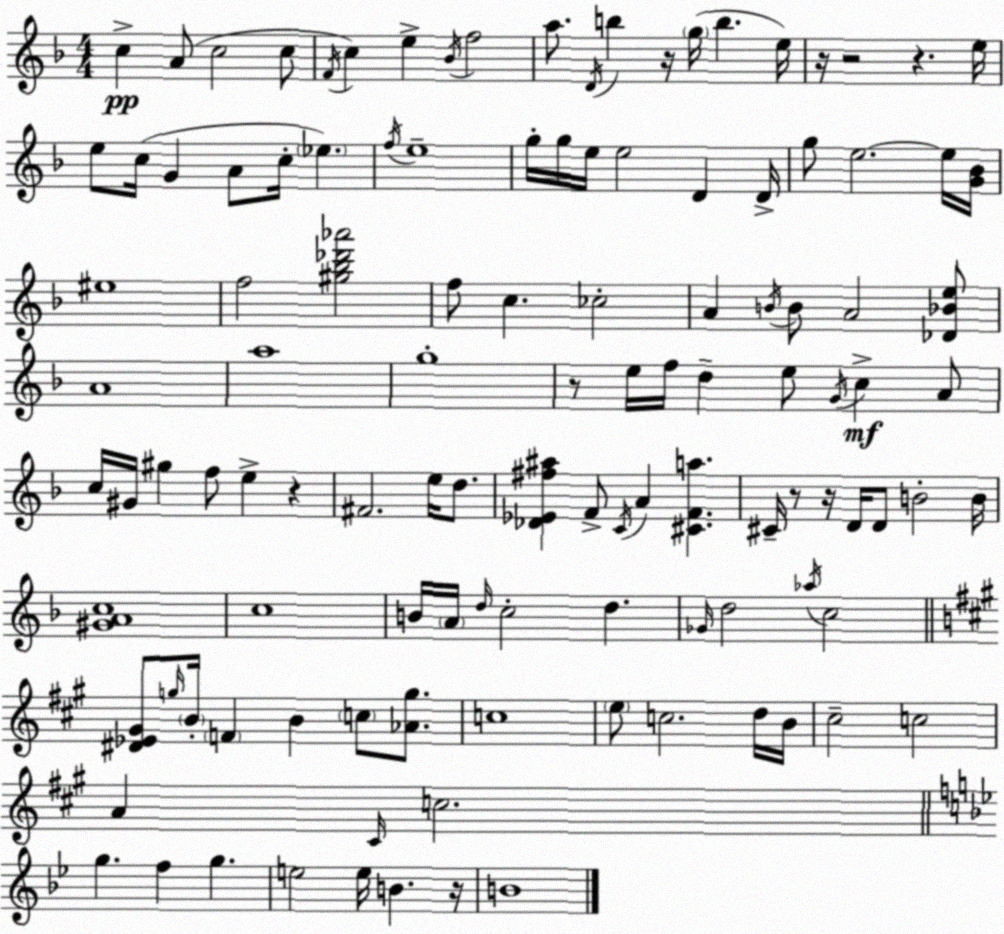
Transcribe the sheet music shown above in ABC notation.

X:1
T:
M:4/4
L:1/8
K:Dm
!pp!!accent!c2 (A c4 c | {/F/2} c2) !accent!e2 {/B/2} f4 | a3/2 {/D/2} =b2 z/2 (g/2 =b3 e/2) | z/2 z4 z3 e/2 |
e (c/2 G2 A .c/2 _e3) | {/f/2} !tenuto!e8 | .g/2 g/2 e/2 e4 D2 !accent!D/2 | g e6- e/2 [GB]/2 |
^e8 | f4 [^gb_d'_a']4 | f c3 ._c4 | A2 {/=B/2} =B A4 [_D_Be] |
A8 | a8 | .g8 | z e/2 f/2 !tenuto!d2 e {/G/2} !mf!!accent!c2 A |
c/2 ^G/2 ^g2 f !accent!e2 z2 | ^F6 e/2 d3/2 | [_D_E^f^a]2 !accent!=F {/C/2} =A2 [^C=F=a]3 | !tenuto!^C/2 z z/2 D/2 D .=B4 =B/2 |
[^GAc]8 | c8 | =B/2 A/2 {d/2} .c4 d3 | {_G/2} d4 {/_a/2} c4 ||
K:A
[^D_EG] {=g/2} .B/2 =F2 B2 =c [_A=g]3/2 | =c8 | e =c6 d/2 B/2 | !tenuto!c4 =c4 |
A2 {C/2} =c6 ||
K:Bb
g3 f2 g3 | =e4 =e/2 =B3 z/2 | =B8 |]